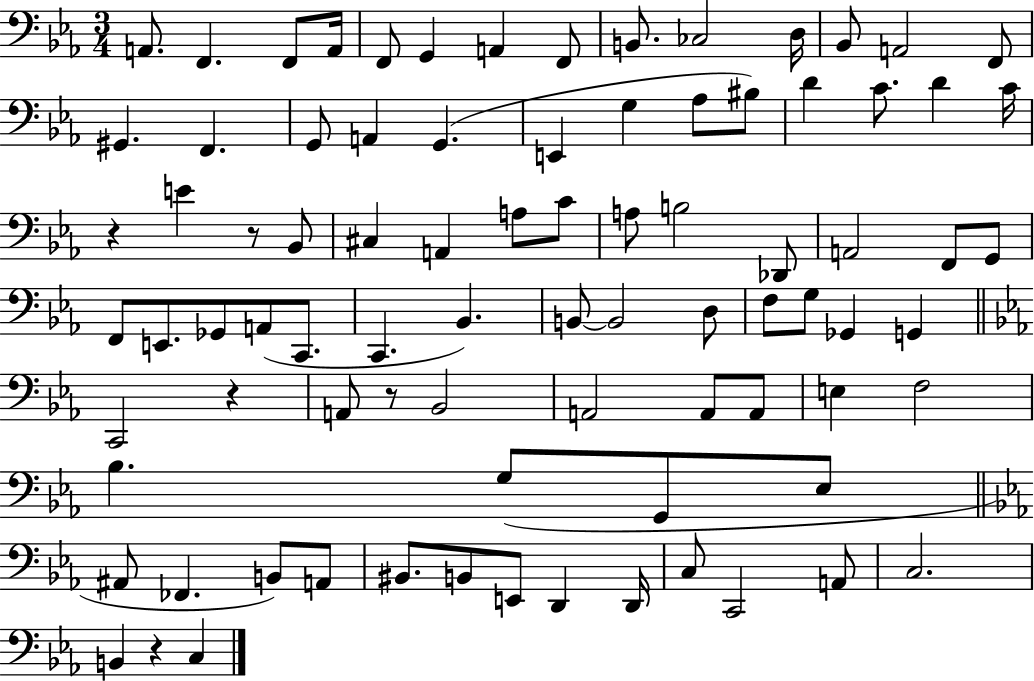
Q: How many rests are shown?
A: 5